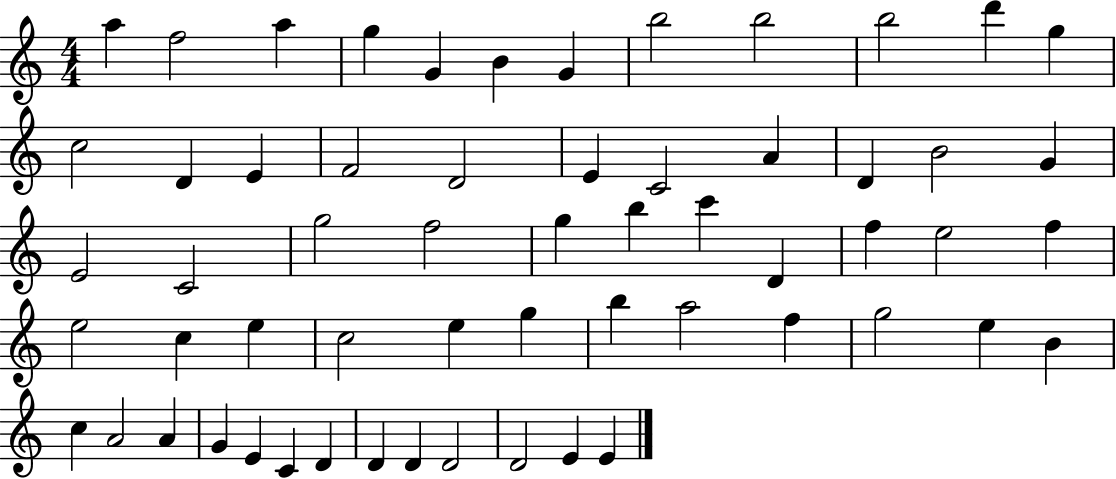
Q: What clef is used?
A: treble